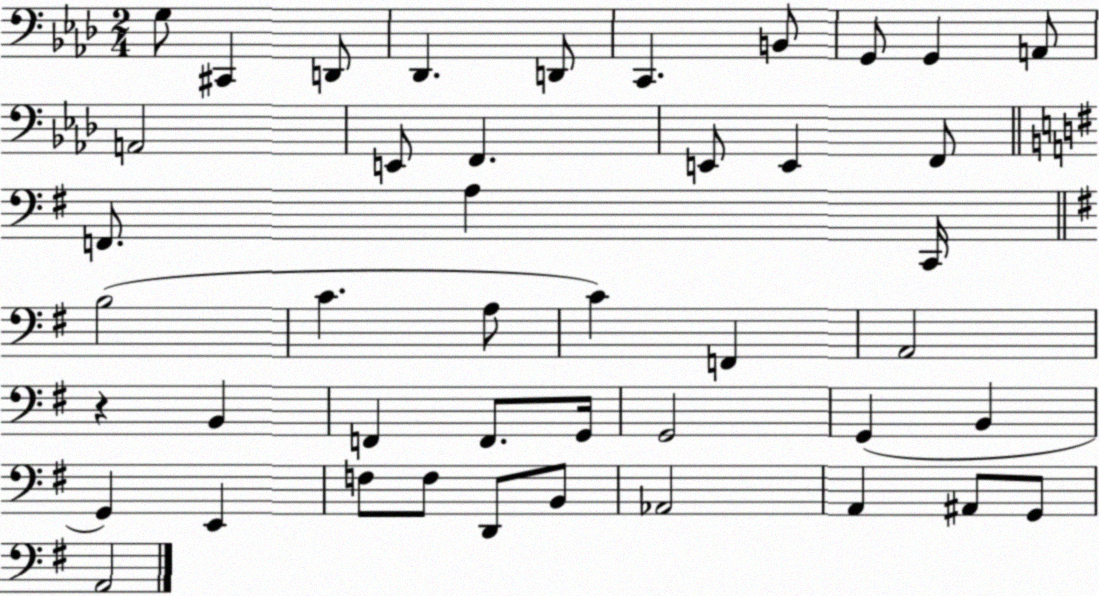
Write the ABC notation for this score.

X:1
T:
M:2/4
L:1/8
K:Ab clef=bass
G, ^C,,2 =D,, | D,,3 =D,, | C,,3 =B,, | G,, G,,2 =A,, |
=A,,4 | =E,, F,,3 | =E,, =E,,2 F,, ||
K:G clef=bass
=F,,3/2 A,2 C,,/2 ||
K:Em clef=bass
(B,4 | C3 A, | C2) =F,,2 | A,,4 |
z2 B,,2 | =F,,2 =F,,3/2 G,,/2 | G,,4 | (G,,2 B,,2 |
G,,2) E,,2 | =F, =F, D,, B,, | _A,,4 | A,,2 ^A,, G,, |
A,,4 |]